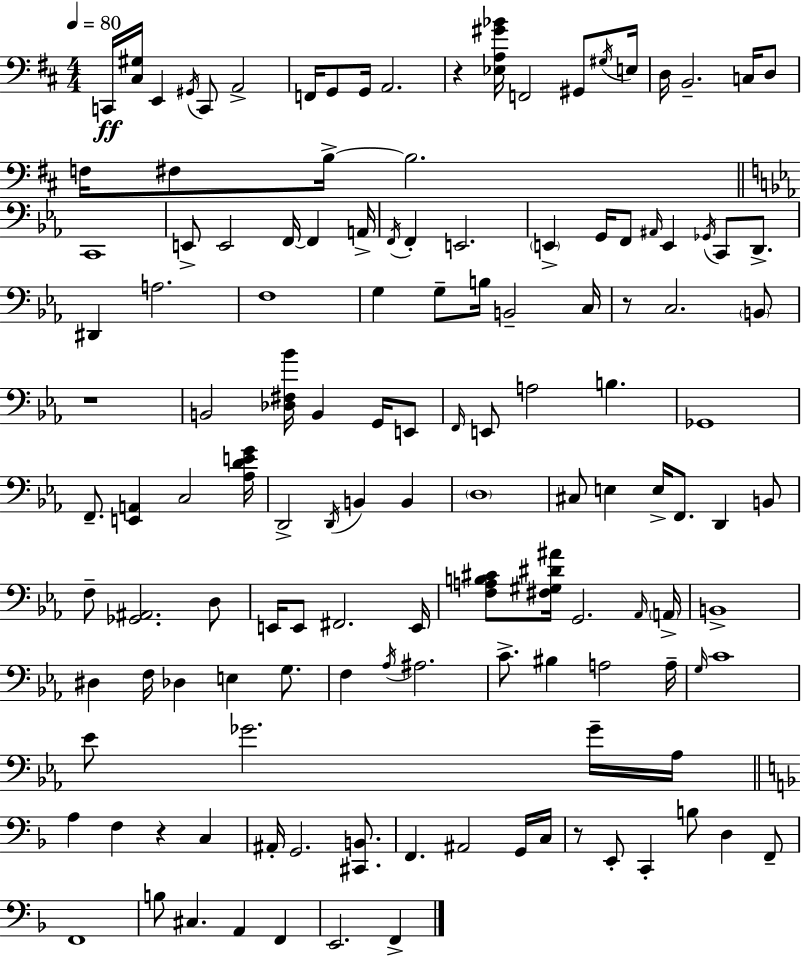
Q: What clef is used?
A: bass